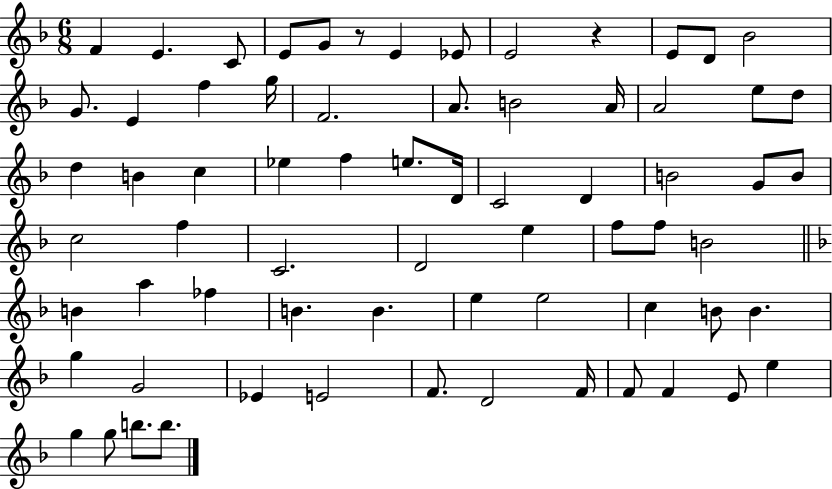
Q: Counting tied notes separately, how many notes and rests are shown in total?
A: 69